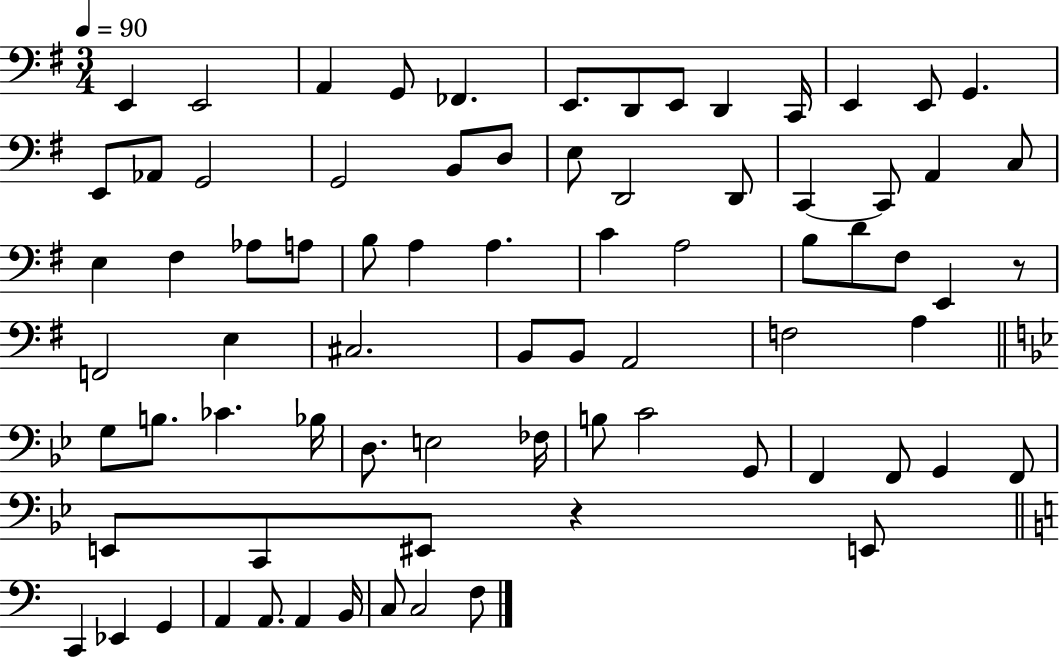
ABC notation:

X:1
T:
M:3/4
L:1/8
Q:1/4=90
K:G clef=bass
E,,2 E,,4 | A,,2 G,, _F,,3 | E,,3/2 D,, E,, D,,2 C,,/2 | E,,2 E,, G,,3 |
E,, _A,, G,,4 | G,,4 B,, D, | E, D,,4 D,, | C,,2- C,, A,,2 C, |
E,2 F,2 _A, =A, | B, A,2 A,3 | C2 A,4 | B, D F, E,,2 z |
=F,,4 E,2 | ^C,6 | B,, B,, A,,4 | =F,4 A,2 ||
K:Gm clef=bass
G, =B,3/2 _C3 _B,/2 | D,3/2 =E,4 _F,/2 | =B, C4 G,, | F,,2 F,, G,,2 F,, |
=E,, C,, ^E,, z2 =E,, ||
K:C clef=bass
C,,2 _E,,2 G,,2 | A,,2 A,,3/2 A,,2 B,,/2 | C, C,4 F, |]